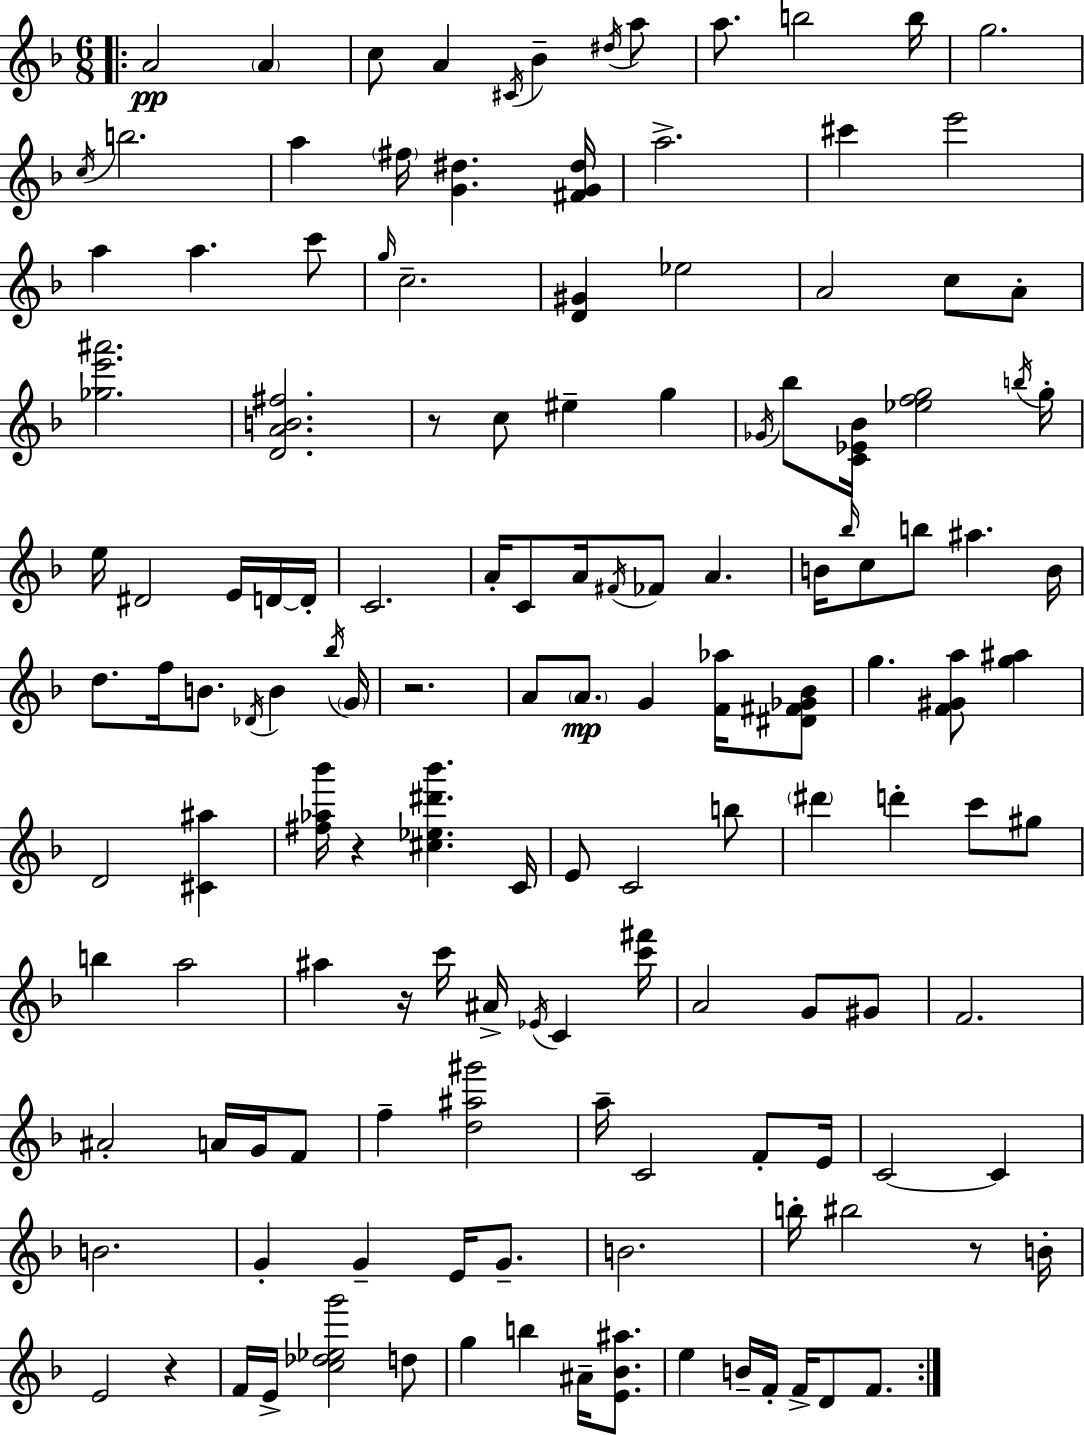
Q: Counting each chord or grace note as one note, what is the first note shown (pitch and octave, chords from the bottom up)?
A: A4